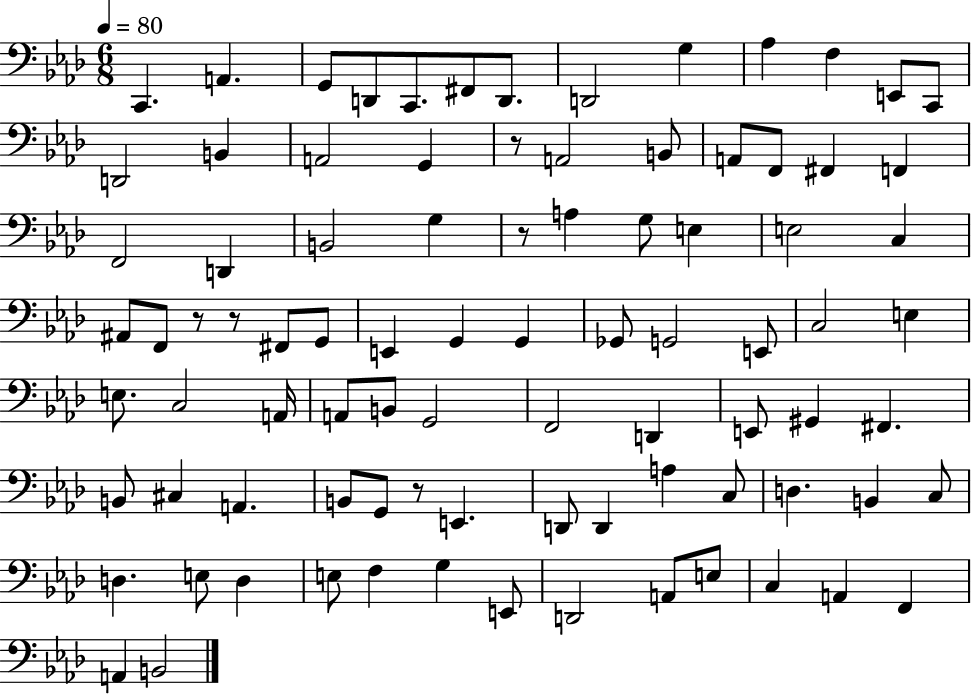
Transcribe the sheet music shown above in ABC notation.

X:1
T:
M:6/8
L:1/8
Q:1/4=80
K:Ab clef=bass
C,,3 =A,,3 | G,, =D,, C,,3/2 ^F,, =D,,3/2 | =D,,4 G,2 | A,2 F,2 =E,, C,, |
=D,,4 =B,,2 | =A,,4 G,,2 | z =A,,4 =B,, | =A,, F,, ^F,,2 =F,,2 |
F,,4 =D,,2 | =B,,4 G,2 | z =A,2 G, =E,2 | =E,4 C,2 |
^A,, F,, z z ^F,, G,, | =E,,2 G,,2 G,,2 | _G,, =G,,4 =E,, | C,4 =E,2 |
=E,3/2 C,4 =A,,/2 | =A,, =B,, G,,4 | F,,4 =D,,2 | =E,, ^G,,2 ^F,,3 |
=B,, ^C,2 =A,,3 | =B,, G,, z =E,,3 | =D,, =D,,2 =A,2 C, | =D,3 =B,,2 C, |
=D,3 =E, =D,2 | =E, F,2 G,2 =E,, | =D,,4 =A,, =E, | C,2 =A,,2 F,,2 |
=A,,2 =B,,4 |]